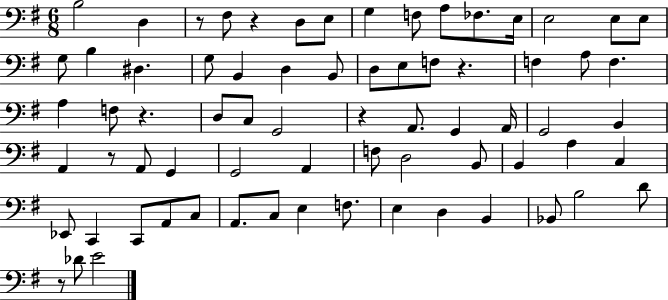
X:1
T:
M:6/8
L:1/8
K:G clef=bass
B,4 D,2 | z F, z2 D, E, | G,2 =F, A, _F,3/2 E,/2 | E,4 E, E, |
G, B,2 ^D,3 | G, B,,2 D,2 B,, | D, E, =F, z3 | =F,2 A, =F,3 |
A,2 =F, z3 | D, C, G,,4 | z2 A,,3/2 G,,2 A,,/2 | G,,4 B,,2 |
A,,2 z A,, G,,2 | G,,4 A,,2 | =F, D,4 B,, | B,,2 A,2 C,2 |
_E,, C,,2 C,, A,, C, | A,,3/2 C, E,2 =F,3/2 | E,2 D,2 B,,2 | _B,, =B,4 D |
z _D E4 |]